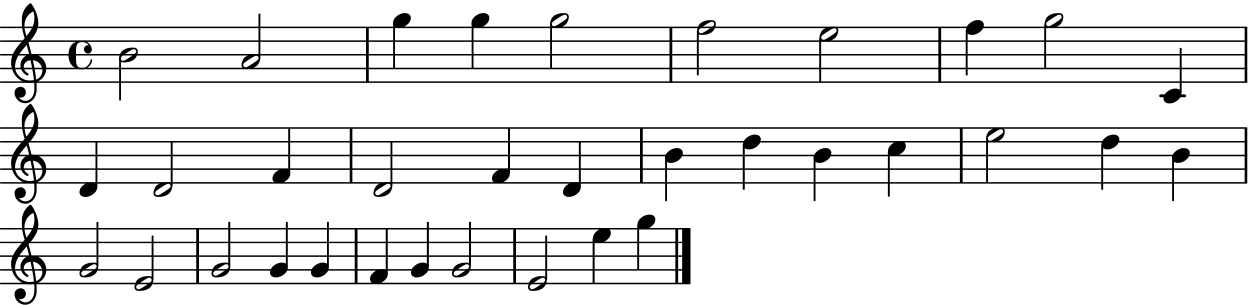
B4/h A4/h G5/q G5/q G5/h F5/h E5/h F5/q G5/h C4/q D4/q D4/h F4/q D4/h F4/q D4/q B4/q D5/q B4/q C5/q E5/h D5/q B4/q G4/h E4/h G4/h G4/q G4/q F4/q G4/q G4/h E4/h E5/q G5/q